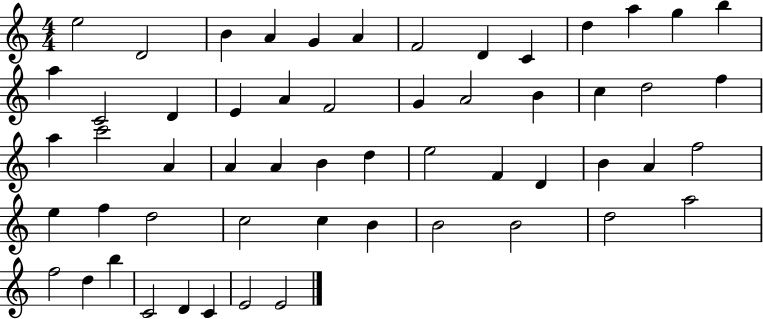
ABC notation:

X:1
T:
M:4/4
L:1/8
K:C
e4 D4 | B2 A2 G2 A2 | F4 D2 C2 | d2 a2 g2 b2 |
a2 C4 D2 | E2 A2 F4 | G2 A4 B2 | c2 d4 f2 |
a2 c'4 A2 | A2 A2 B2 d2 | e4 F2 D2 | B2 A2 f4 |
e2 f2 d4 | c4 c2 B2 | B4 B4 | d4 a4 |
f4 d2 b2 | C4 D2 C2 | E4 E4 |]